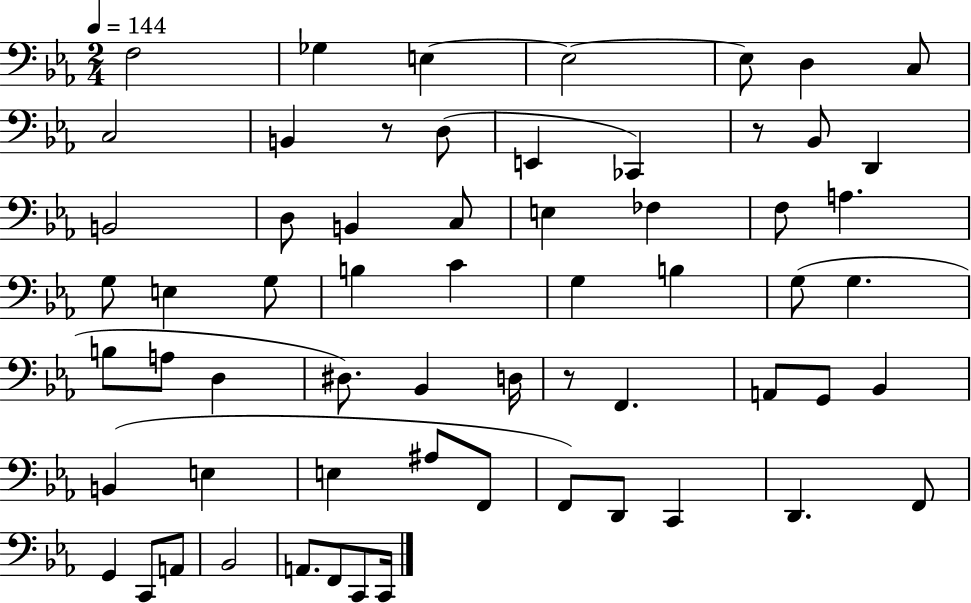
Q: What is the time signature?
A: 2/4